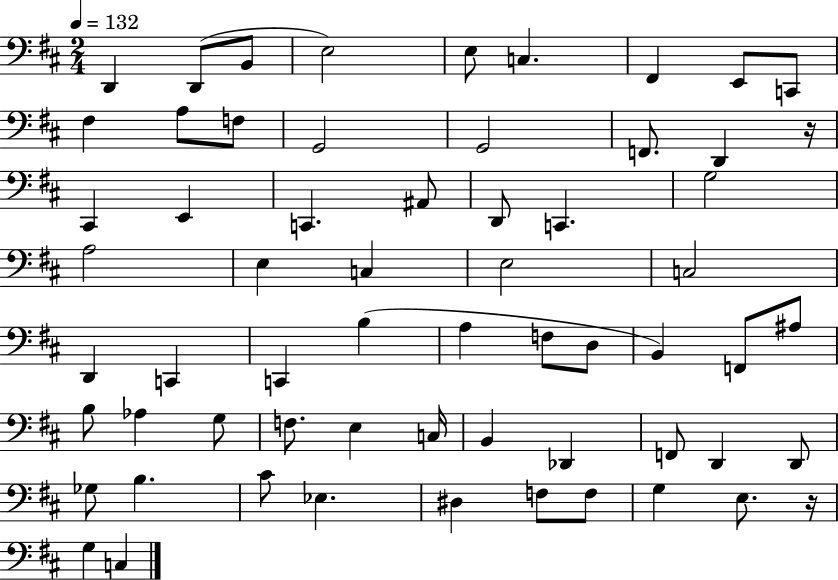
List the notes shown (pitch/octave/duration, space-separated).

D2/q D2/e B2/e E3/h E3/e C3/q. F#2/q E2/e C2/e F#3/q A3/e F3/e G2/h G2/h F2/e. D2/q R/s C#2/q E2/q C2/q. A#2/e D2/e C2/q. G3/h A3/h E3/q C3/q E3/h C3/h D2/q C2/q C2/q B3/q A3/q F3/e D3/e B2/q F2/e A#3/e B3/e Ab3/q G3/e F3/e. E3/q C3/s B2/q Db2/q F2/e D2/q D2/e Gb3/e B3/q. C#4/e Eb3/q. D#3/q F3/e F3/e G3/q E3/e. R/s G3/q C3/q